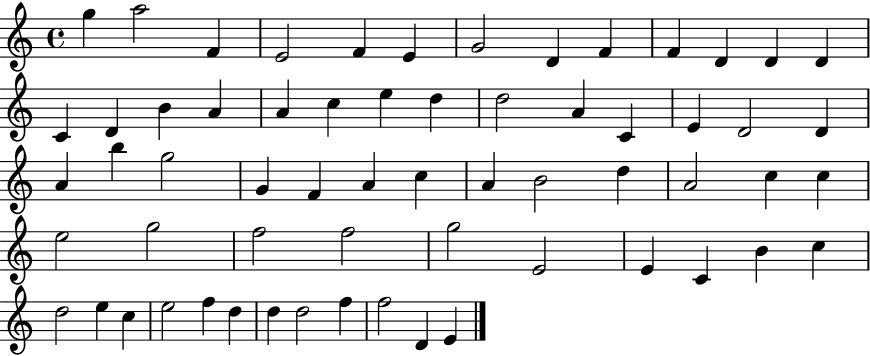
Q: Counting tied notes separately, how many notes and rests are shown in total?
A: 62